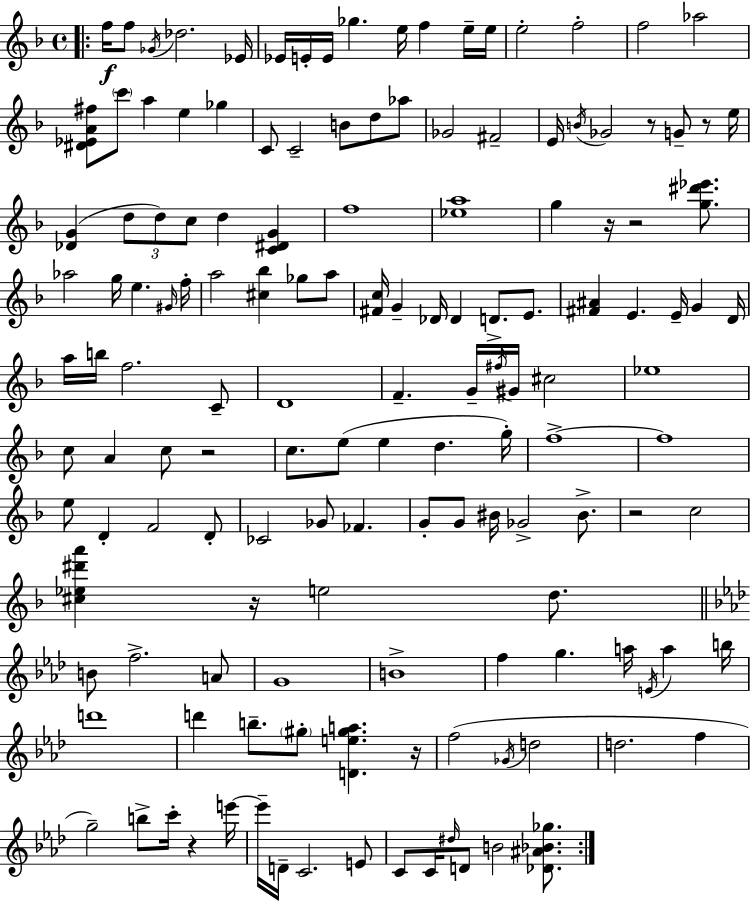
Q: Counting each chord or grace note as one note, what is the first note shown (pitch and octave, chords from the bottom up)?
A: F5